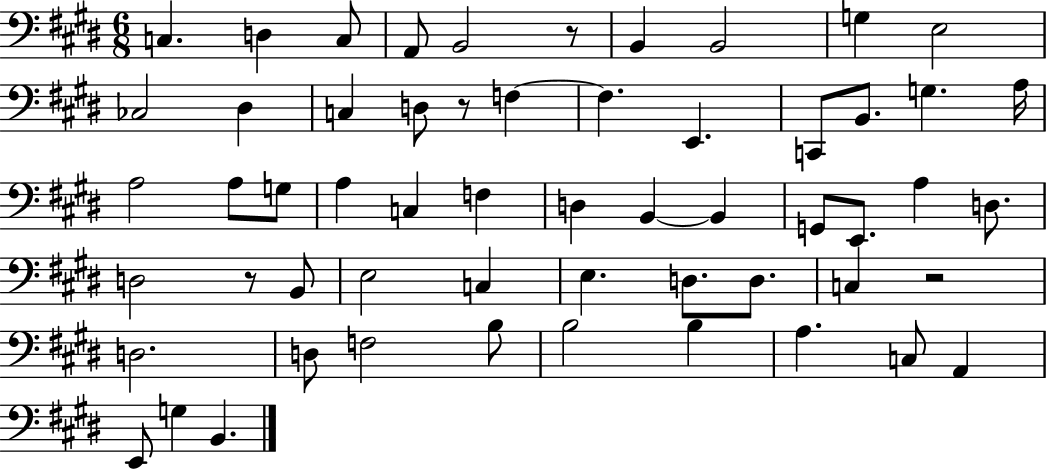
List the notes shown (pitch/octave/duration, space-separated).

C3/q. D3/q C3/e A2/e B2/h R/e B2/q B2/h G3/q E3/h Cb3/h D#3/q C3/q D3/e R/e F3/q F3/q. E2/q. C2/e B2/e. G3/q. A3/s A3/h A3/e G3/e A3/q C3/q F3/q D3/q B2/q B2/q G2/e E2/e. A3/q D3/e. D3/h R/e B2/e E3/h C3/q E3/q. D3/e. D3/e. C3/q R/h D3/h. D3/e F3/h B3/e B3/h B3/q A3/q. C3/e A2/q E2/e G3/q B2/q.